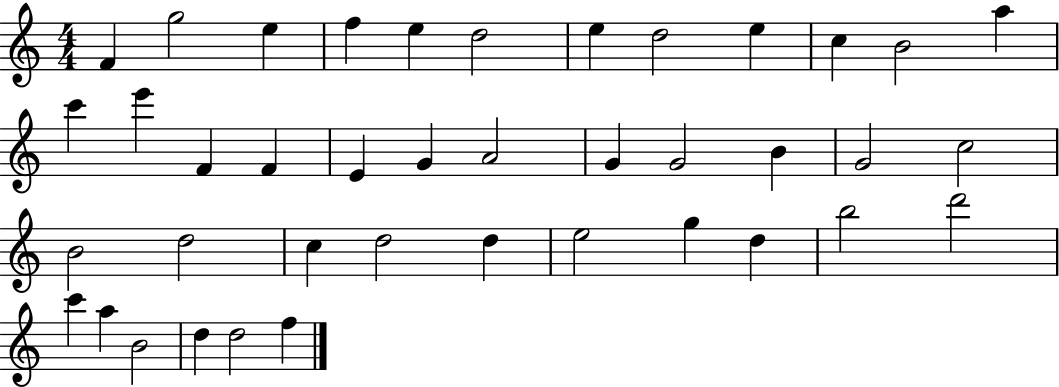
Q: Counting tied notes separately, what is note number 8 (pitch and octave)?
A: D5